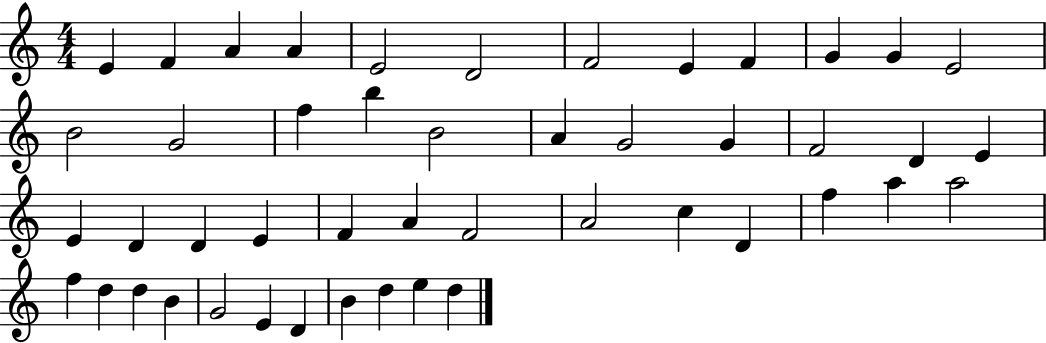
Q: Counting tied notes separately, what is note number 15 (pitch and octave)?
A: F5